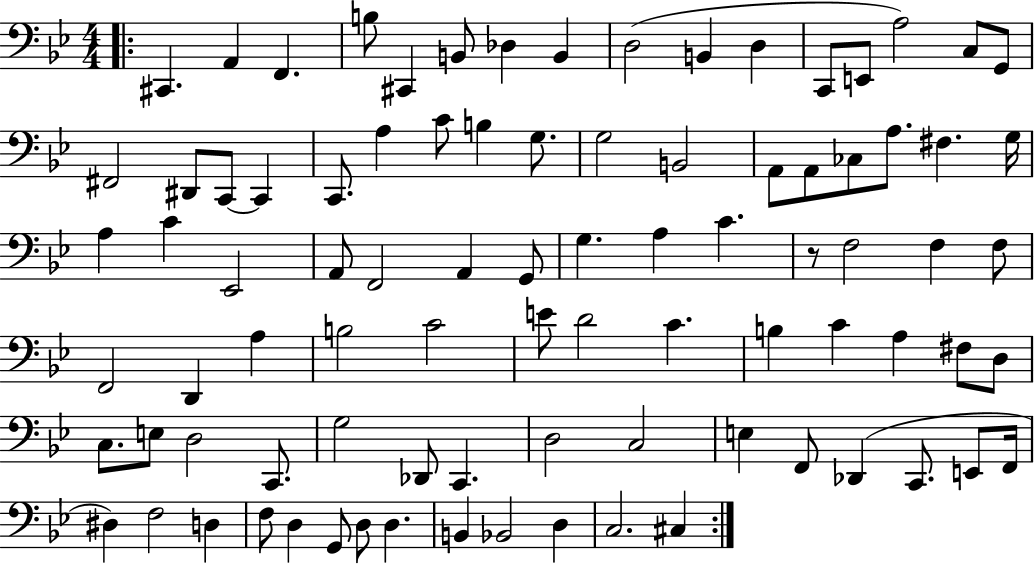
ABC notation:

X:1
T:
M:4/4
L:1/8
K:Bb clef=bass
|: ^C,,3 A,,2 F,,3 | =B, ^C,,2 =B,, _D,2 =B,,2 | (D,4 =B,,2 D,2 | C,, =E,, A,4) C, G,, |
^F,,4 ^D,, C,,- C,,2 | C,,3/2 A,2 C =B,2 G,3/2 | G,4 =B,,4 | A,, A,, _C, A,3/2 ^F,3 G,/2 |
A,2 C2 E,,4 | A,, F,,4 A,,2 G,, | G,3 A,2 C3 | z F,4 F,2 F, |
F,,4 D,,2 A,2 | =B,4 C4 | =E D4 C3 | =B,2 C2 A,2 ^F, D, |
C,3/2 =E, D,4 C,,3/2 | G,4 _D,, C,,3 | D,4 C,4 | =E,2 F,, (_D,,2 C,,3/2 =E,, F,,/2 |
^D,2) F,4 =D,2 | F, D,2 G,, D, D,3 | =B,,2 _B,,4 D,2 | C,6 ^C,2 :|